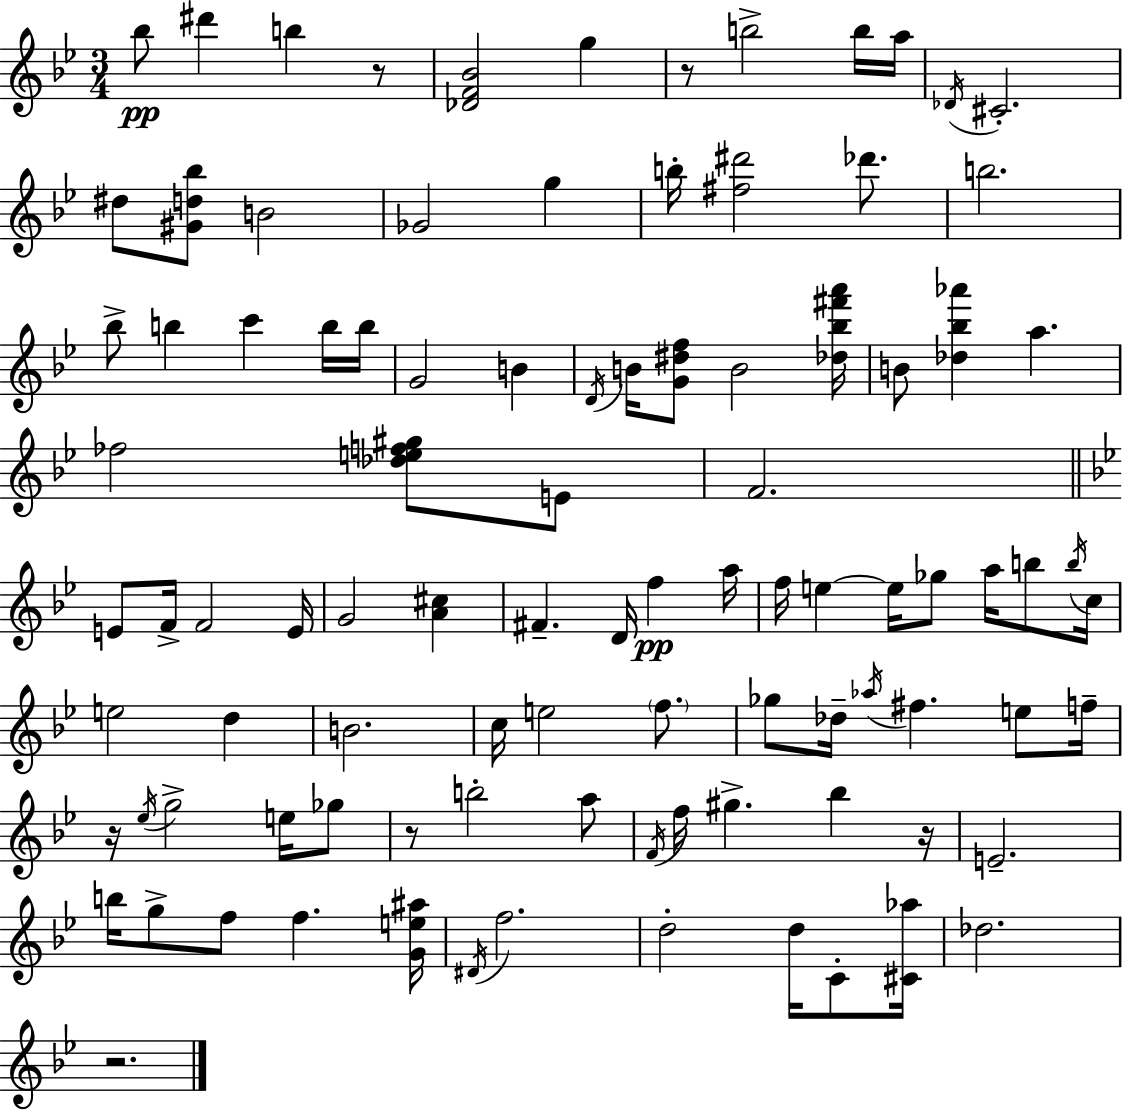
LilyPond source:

{
  \clef treble
  \numericTimeSignature
  \time 3/4
  \key g \minor
  bes''8\pp dis'''4 b''4 r8 | <des' f' bes'>2 g''4 | r8 b''2-> b''16 a''16 | \acciaccatura { des'16 } cis'2.-. | \break dis''8 <gis' d'' bes''>8 b'2 | ges'2 g''4 | b''16-. <fis'' dis'''>2 des'''8. | b''2. | \break bes''8-> b''4 c'''4 b''16 b''16 | g'2 b'4 | \acciaccatura { d'16 } b'16 <g' dis'' f''>8 b'2 <des'' bes'' fis''' a'''>16 | b'8 <des'' bes'' aes'''>4 a''4. | \break fes''2 <des'' e'' f'' gis''>8 e'8 | f'2. | \bar "||" \break \key bes \major e'8 f'16-> f'2 e'16 | g'2 <a' cis''>4 | fis'4.-- d'16 f''4\pp a''16 | f''16 e''4~ e''16 ges''8 a''16 b''8 \acciaccatura { b''16 } c''16 | \break e''2 d''4 | b'2. | c''16 e''2 \parenthesize f''8. | ges''8 des''16-- \acciaccatura { aes''16 } fis''4. e''8 f''16-- | \break r16 \acciaccatura { ees''16 } g''2-> e''16 ges''8 | r8 b''2-. a''8 | \acciaccatura { f'16 } f''16 gis''4.-> bes''4 r16 | e'2.-- | \break b''16 g''8-> f''8 f''4. <g' e'' ais''>16 | \acciaccatura { dis'16 } f''2. | d''2-. d''16 c'8-. <cis' aes''>16 | des''2. | \break r2. | \bar "|."
}